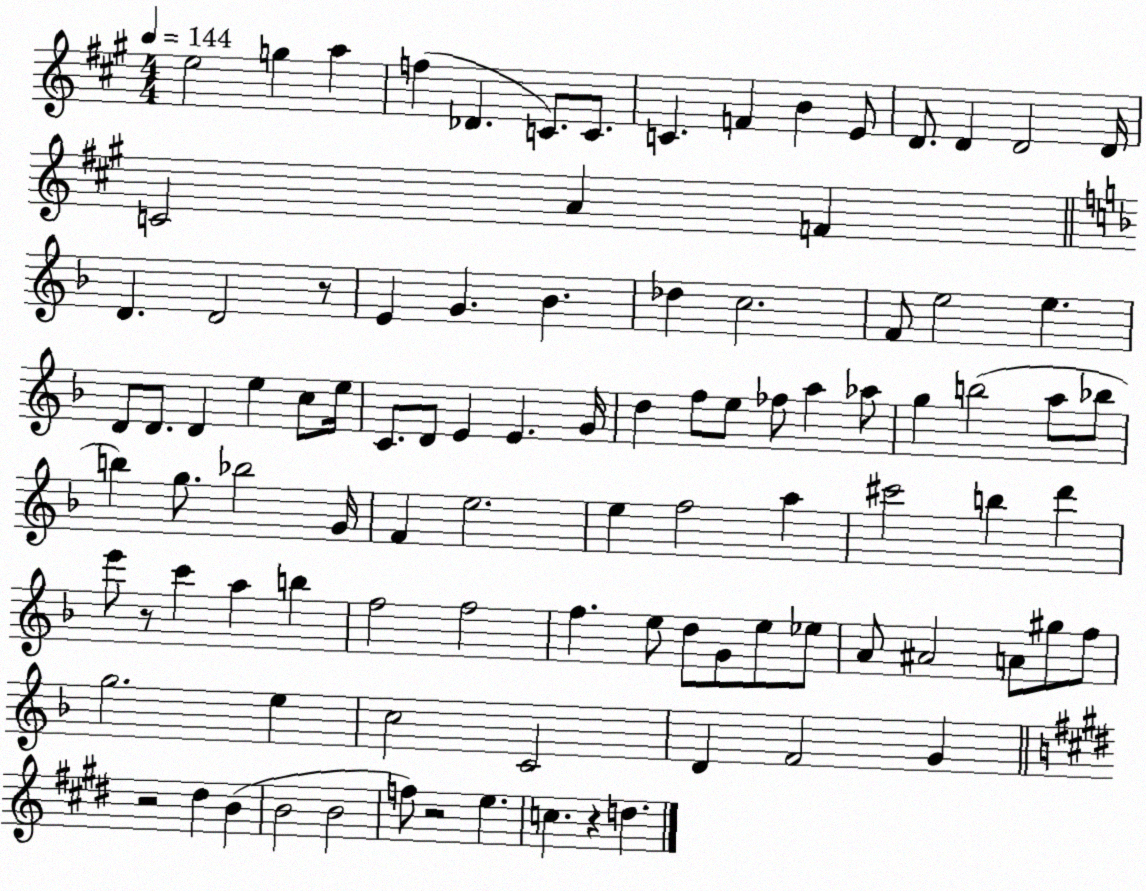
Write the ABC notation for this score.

X:1
T:
M:4/4
L:1/8
Q:1/4=144
K:A
e4 =g2 a2 | (=f2 _D3 =C3/2) =C3/2 | =C3 =F2 B2 E | D3/2 D2 D4 D/2 |
=C4 A2 =F2 ||
K:F
D3 D4 z | E2 G3 B3 | _d2 c6 | F e4 e3 |
D D3/2 D2 e2 c e/2 | C3/2 D E2 E3 G/2 | d2 f e _f a2 _a | g2 (=b4 a _b |
=b2) g3/2 _b4 G/2 | F2 e6 | e2 f4 a2 | ^c'4 =b2 d'2 |
e' z c'2 a2 =b2 | f4 f4 | f3 e d G e _e | A ^A4 =A ^g f |
g6 e2 | c4 C4 | D2 F4 G2 ||
K:E
z4 d2 (B2 | B4 B4 | =f) z4 e3 | =c3 z2 =d3 |]